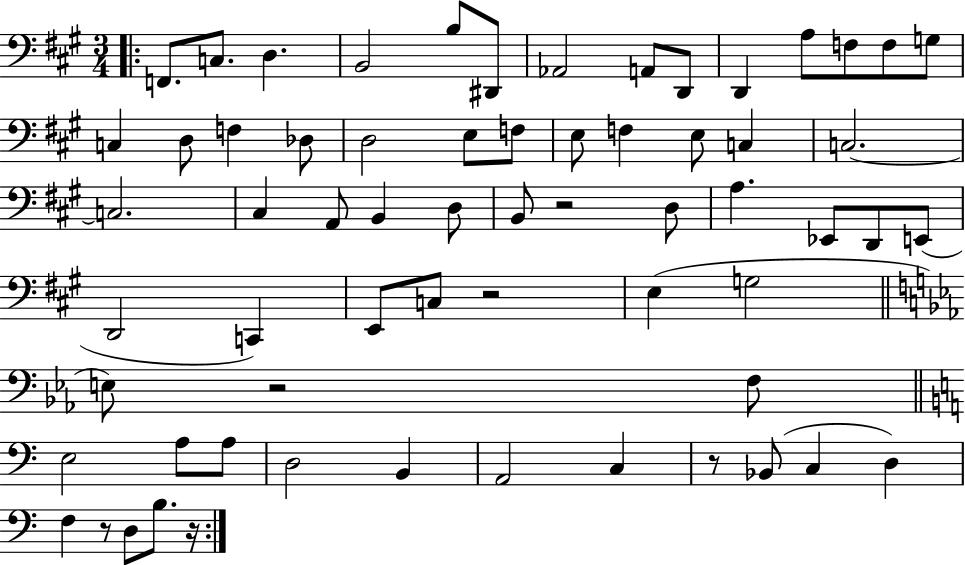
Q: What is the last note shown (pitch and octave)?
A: B3